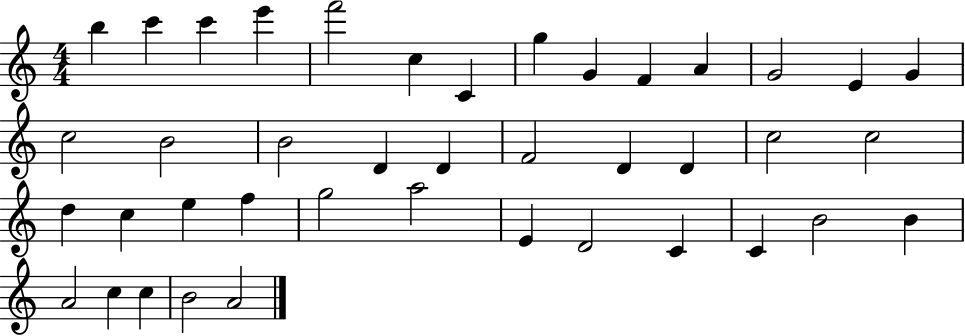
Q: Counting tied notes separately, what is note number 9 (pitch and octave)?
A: G4